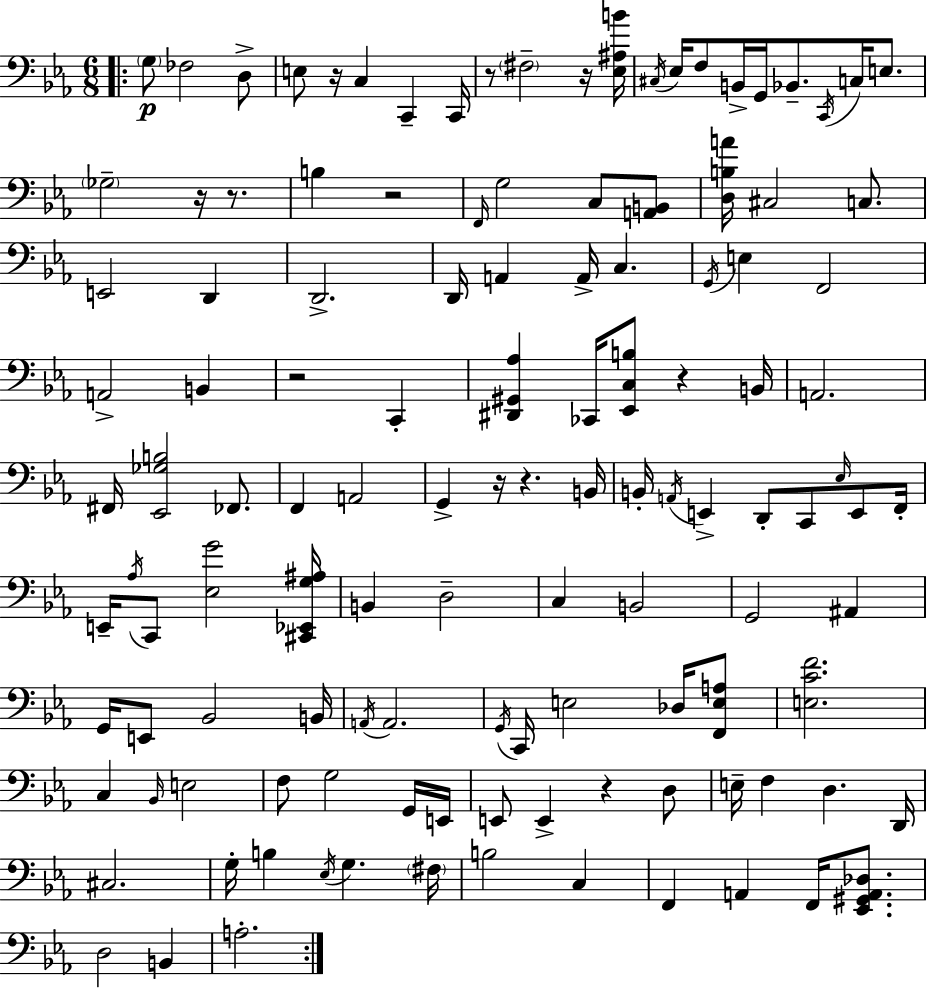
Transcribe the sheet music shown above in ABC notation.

X:1
T:
M:6/8
L:1/8
K:Cm clef=bass
|: !p!G, _F,4 !accent!D, | =E, z/2 C,2 !tenuto!C,,2 C,,/2 | z !tenuto!^F,4 z/2 [E,^A,=B]/2 | {/^C,/2} E,/2 F, !accent!=B,,/2 G,,/2 !tenuto!_B,,3/2 {/=C,,/2} =C,/2 =E,3/2 |
!tenuto!_G,4 z/2 z3/2 | =B,2 z4 | {F,,/2} G,4 C, [=A,,=B,,] | [D,=B,=A]/2 ^C,4 =C,3/2 |
=E,,4 D,,2 | !accent!D,,6 | D,,/2 =A,,2 !accent!=A,,/2 C,3 | {/G,,/2} =E,2 F,,4 |
!accent!=A,,4 =B,,2 | z4 .C,,2 | [^D,,^G,,A,]2 _C,,/2 [E,,=C,=B,] z2 =B,,/2 | =A,,6 |
^F,,/2 [E,,_G,=B,]4 _F,,3/2 | F,,2 =A,,4 | !accent!G,,2 z/2 z3 =B,,/2 | .=B,,/2 {/=A,,/2} !accent!=E,,2 .D,, C,, {_E,/2} =E,, .F,,/2 |
!tenuto!=E,,/2 {/A,/2} C,, [_E,G]4 [^C,,_E,,G,^A,]/2 | =B,,2 !tenuto!D,4 | C,2 =B,,4 | G,,4 ^A,,2 |
G,,/2 =E,, B,,4 =B,,/2 | {/=A,,/2} =A,,6 | {/G,,/2} C,,/2 =E,4 _D,/2 [F,,=E,=A,] | [=E,CF]6 |
C,2 {B,,/2} =E,4 | F, G,4 G,,/2 =E,,/2 | =E,, !accent!=E,,2 z2 D, | !tenuto!=E,/2 F,2 D,3 D,,/2 |
^C,6 | .G,/2 =B,2 {/E,/2} G,3 ^F,/2 | =B,4 C,2 | F,,2 =A,,2 F,,/2 [E,,^G,,=A,,_D,]3/2 |
D,4 =B,,2 | .=A,6 :|